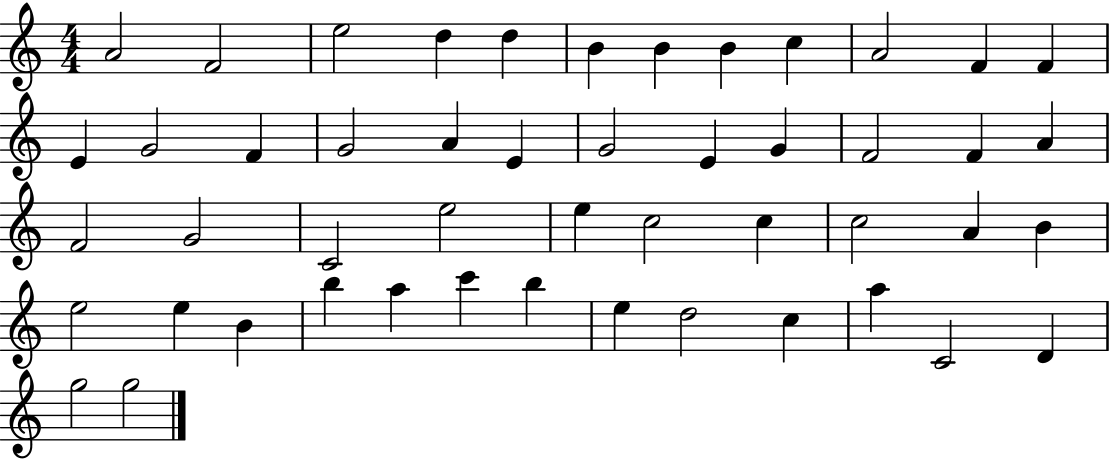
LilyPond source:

{
  \clef treble
  \numericTimeSignature
  \time 4/4
  \key c \major
  a'2 f'2 | e''2 d''4 d''4 | b'4 b'4 b'4 c''4 | a'2 f'4 f'4 | \break e'4 g'2 f'4 | g'2 a'4 e'4 | g'2 e'4 g'4 | f'2 f'4 a'4 | \break f'2 g'2 | c'2 e''2 | e''4 c''2 c''4 | c''2 a'4 b'4 | \break e''2 e''4 b'4 | b''4 a''4 c'''4 b''4 | e''4 d''2 c''4 | a''4 c'2 d'4 | \break g''2 g''2 | \bar "|."
}